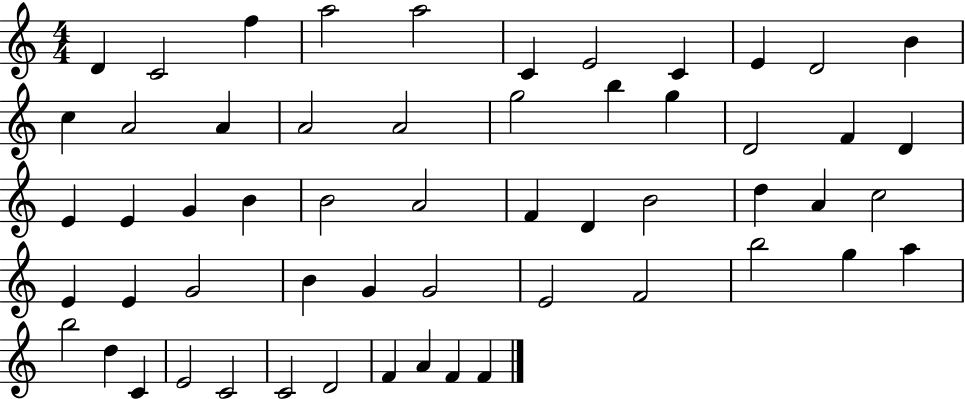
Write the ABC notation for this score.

X:1
T:
M:4/4
L:1/8
K:C
D2 C4 f2 | a4 a4 | C2 E4 C2 | E2 D4 B2 |
c2 A4 A2 | A4 A4 | g4 b2 g2 | D4 F2 D2 |
E2 E2 G2 B2 | B4 A4 | F2 D2 B4 | d2 A2 c4 |
E2 E2 G4 | B2 G2 G4 | E4 F4 | b4 g2 a2 |
b4 d2 C2 | E4 C4 | C4 D4 | F2 A2 F2 F2 |]